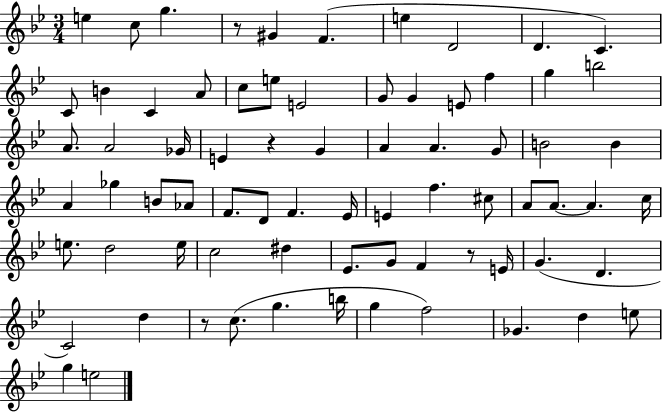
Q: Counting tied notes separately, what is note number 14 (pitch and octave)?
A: C5